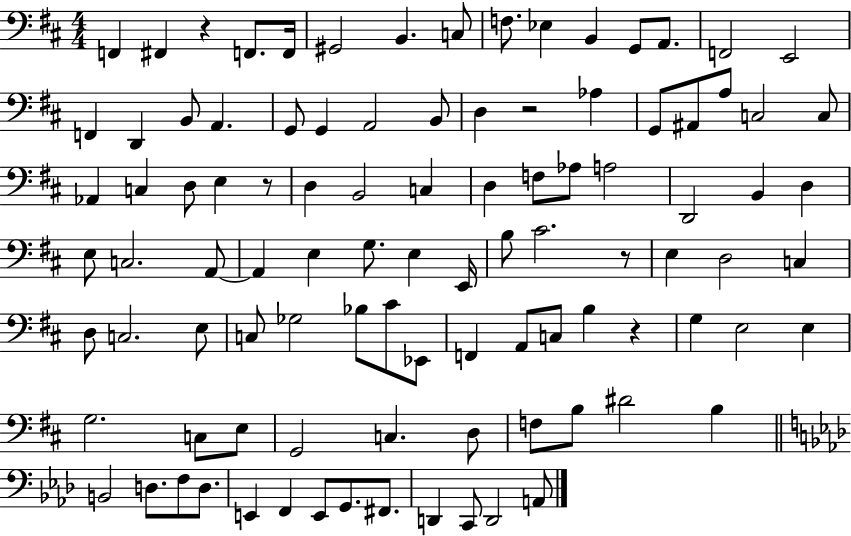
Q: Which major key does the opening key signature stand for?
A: D major